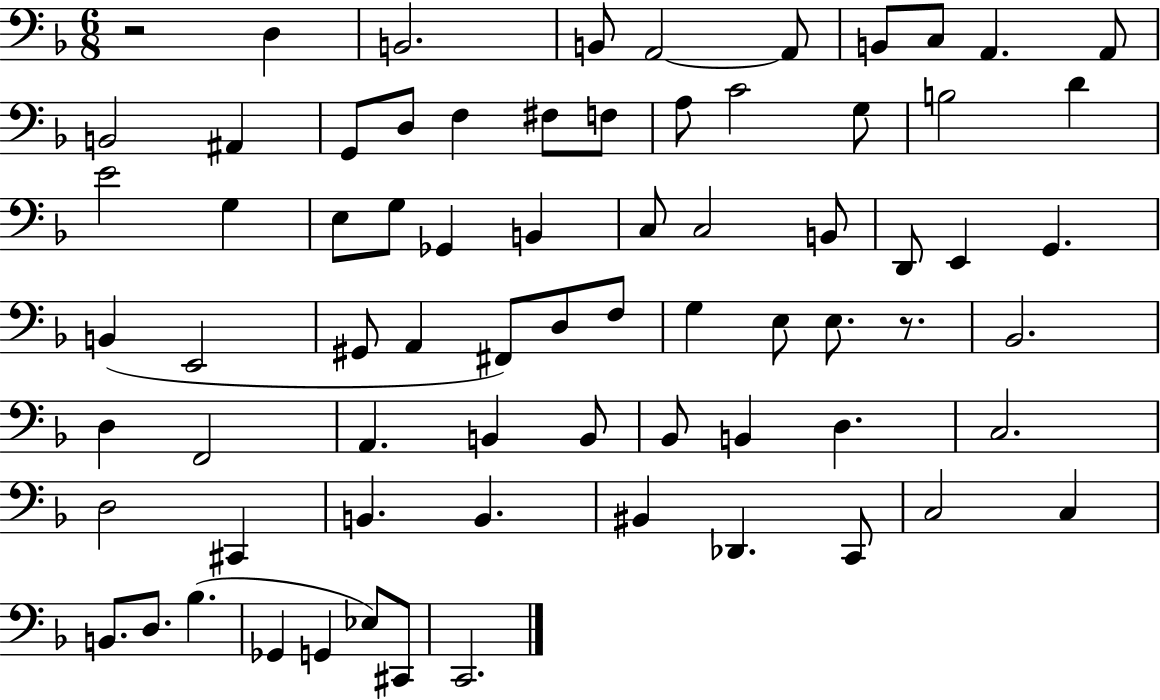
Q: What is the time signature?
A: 6/8